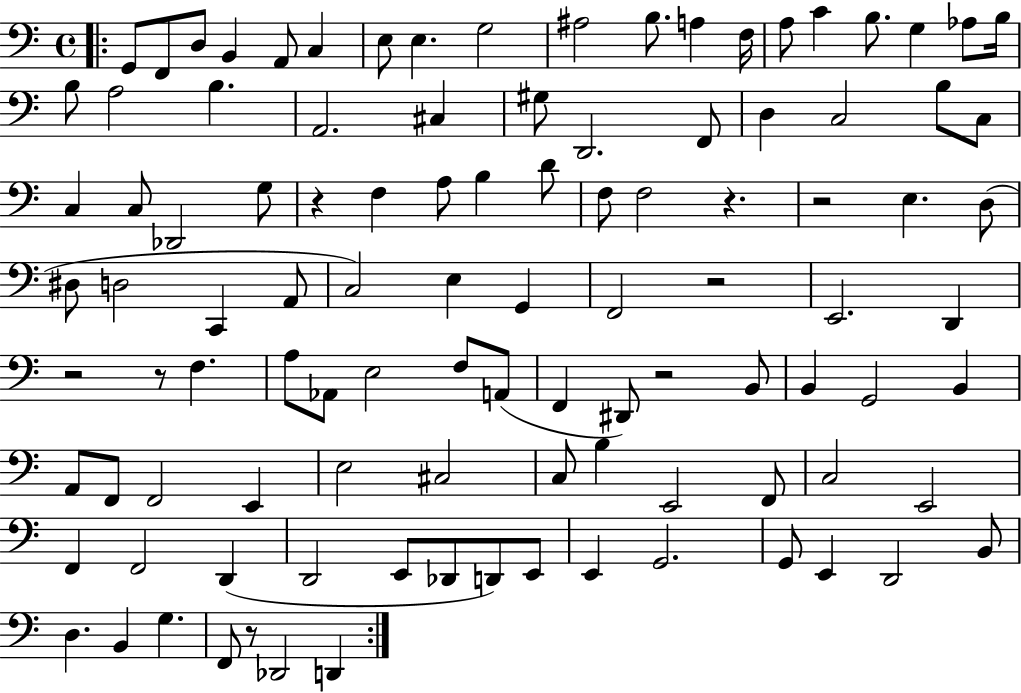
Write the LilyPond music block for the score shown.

{
  \clef bass
  \time 4/4
  \defaultTimeSignature
  \key c \major
  \repeat volta 2 { \bar ".|:" g,8 f,8 d8 b,4 a,8 c4 | e8 e4. g2 | ais2 b8. a4 f16 | a8 c'4 b8. g4 aes8 b16 | \break b8 a2 b4. | a,2. cis4 | gis8 d,2. f,8 | d4 c2 b8 c8 | \break c4 c8 des,2 g8 | r4 f4 a8 b4 d'8 | f8 f2 r4. | r2 e4. d8( | \break dis8 d2 c,4 a,8 | c2) e4 g,4 | f,2 r2 | e,2. d,4 | \break r2 r8 f4. | a8 aes,8 e2 f8 a,8( | f,4 dis,8) r2 b,8 | b,4 g,2 b,4 | \break a,8 f,8 f,2 e,4 | e2 cis2 | c8 b4 e,2 f,8 | c2 e,2 | \break f,4 f,2 d,4( | d,2 e,8 des,8 d,8) e,8 | e,4 g,2. | g,8 e,4 d,2 b,8 | \break d4. b,4 g4. | f,8 r8 des,2 d,4 | }
}